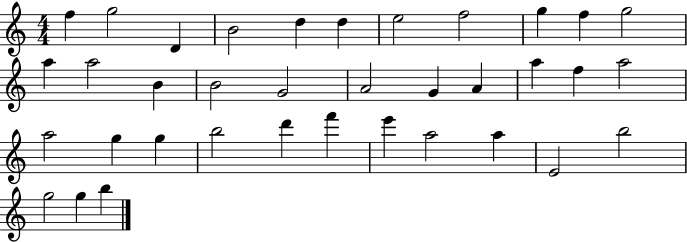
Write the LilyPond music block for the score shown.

{
  \clef treble
  \numericTimeSignature
  \time 4/4
  \key c \major
  f''4 g''2 d'4 | b'2 d''4 d''4 | e''2 f''2 | g''4 f''4 g''2 | \break a''4 a''2 b'4 | b'2 g'2 | a'2 g'4 a'4 | a''4 f''4 a''2 | \break a''2 g''4 g''4 | b''2 d'''4 f'''4 | e'''4 a''2 a''4 | e'2 b''2 | \break g''2 g''4 b''4 | \bar "|."
}